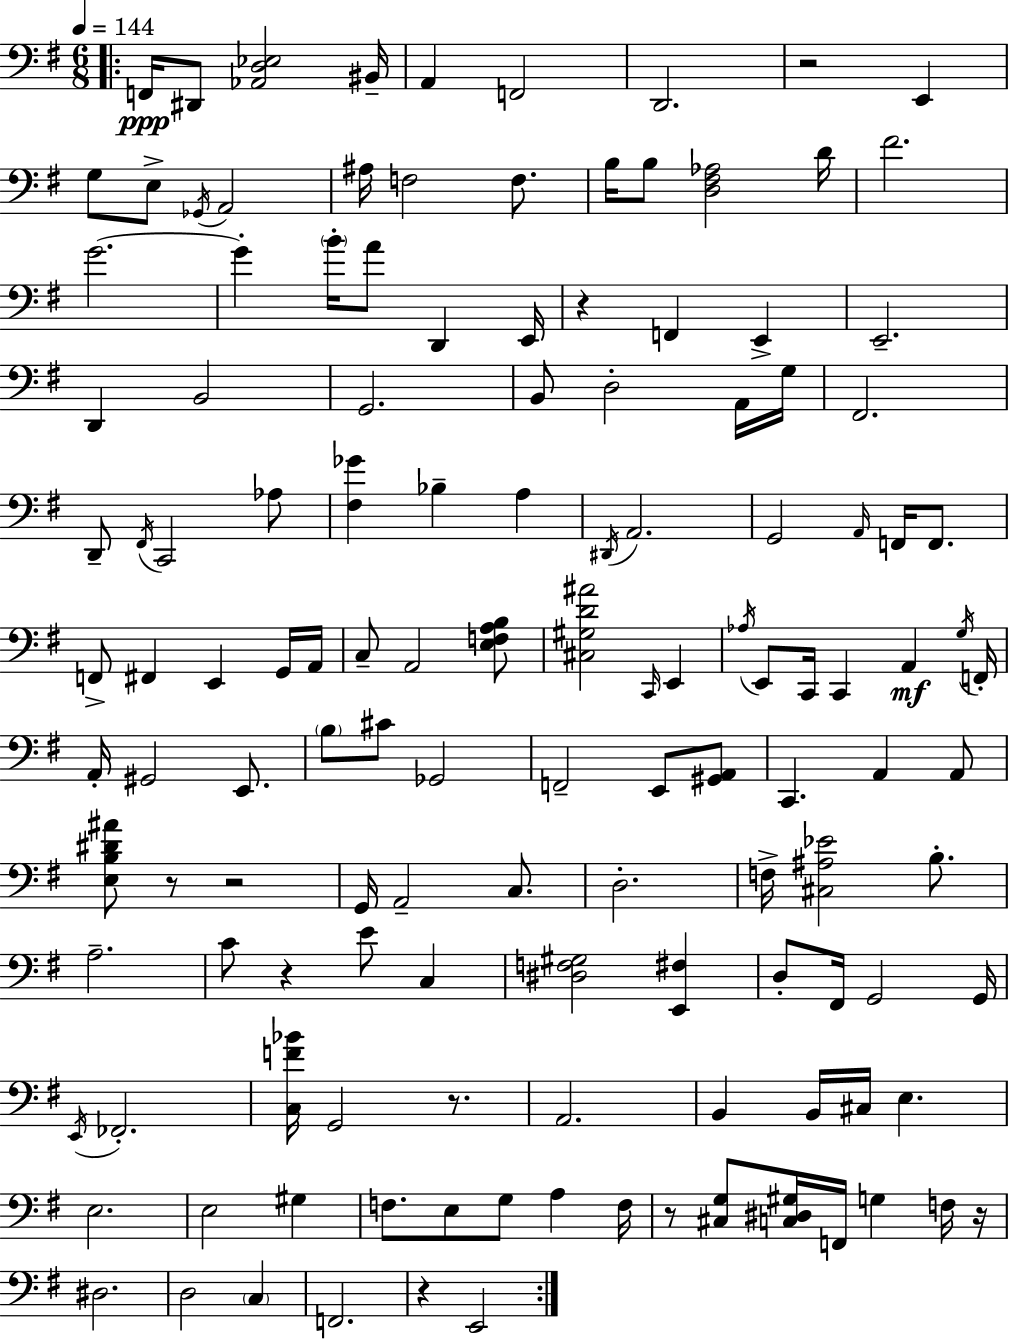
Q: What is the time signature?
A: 6/8